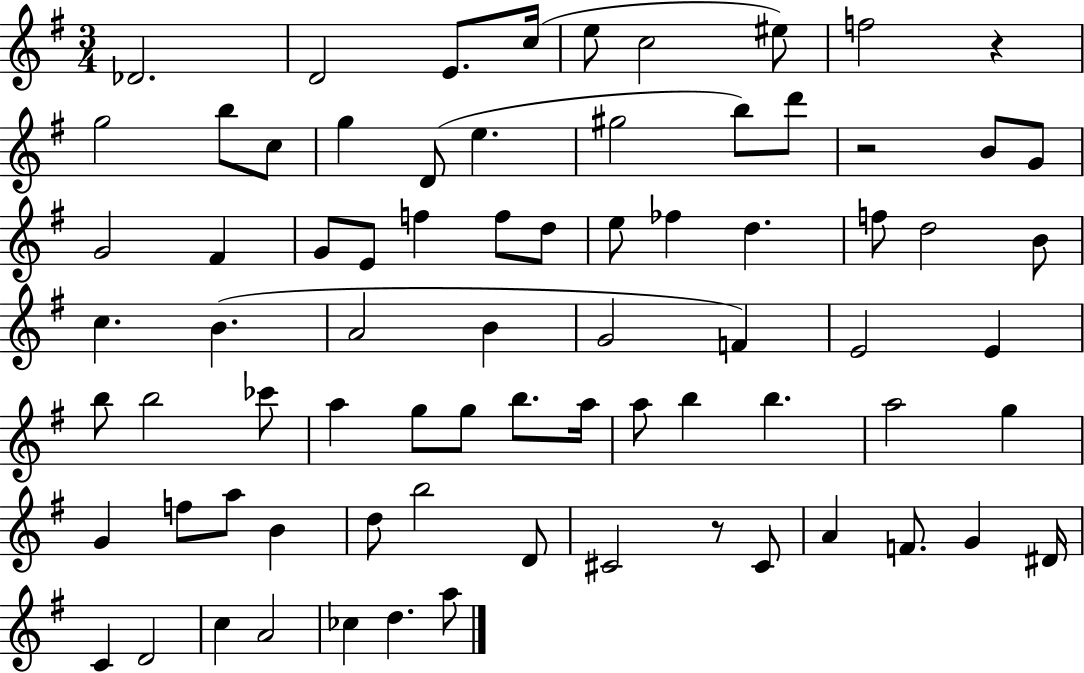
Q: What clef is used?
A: treble